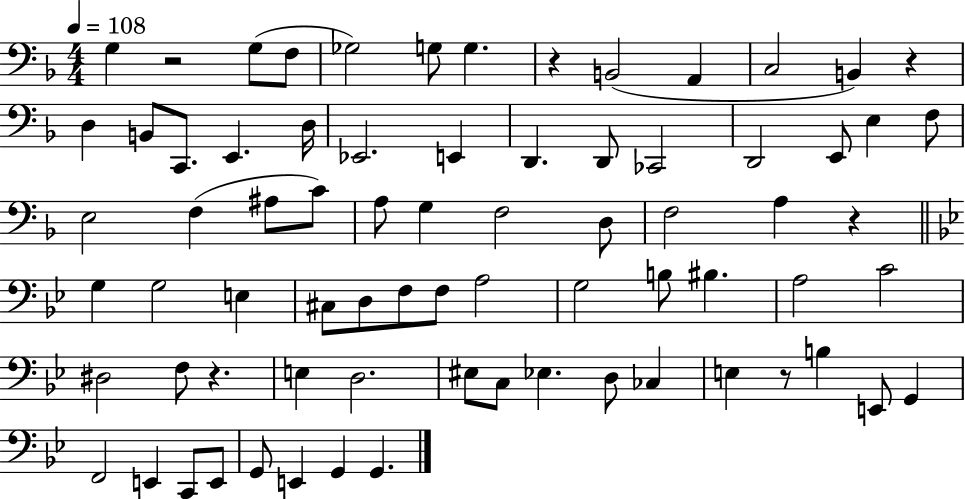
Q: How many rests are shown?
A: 6